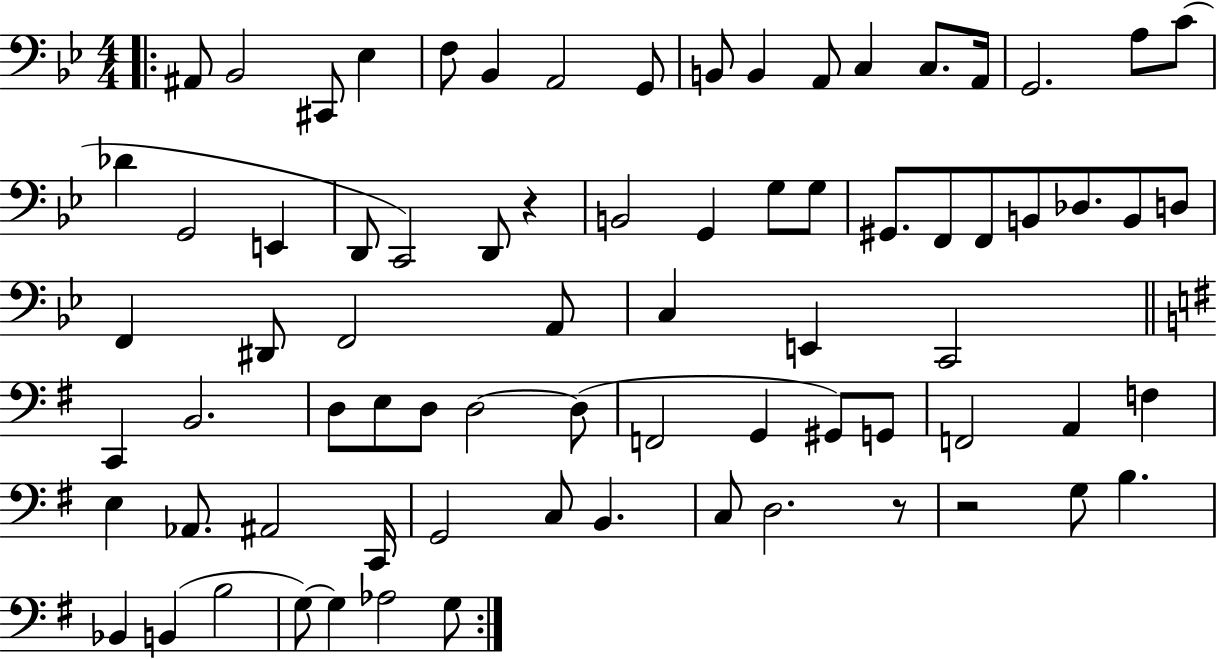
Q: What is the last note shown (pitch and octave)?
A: G3